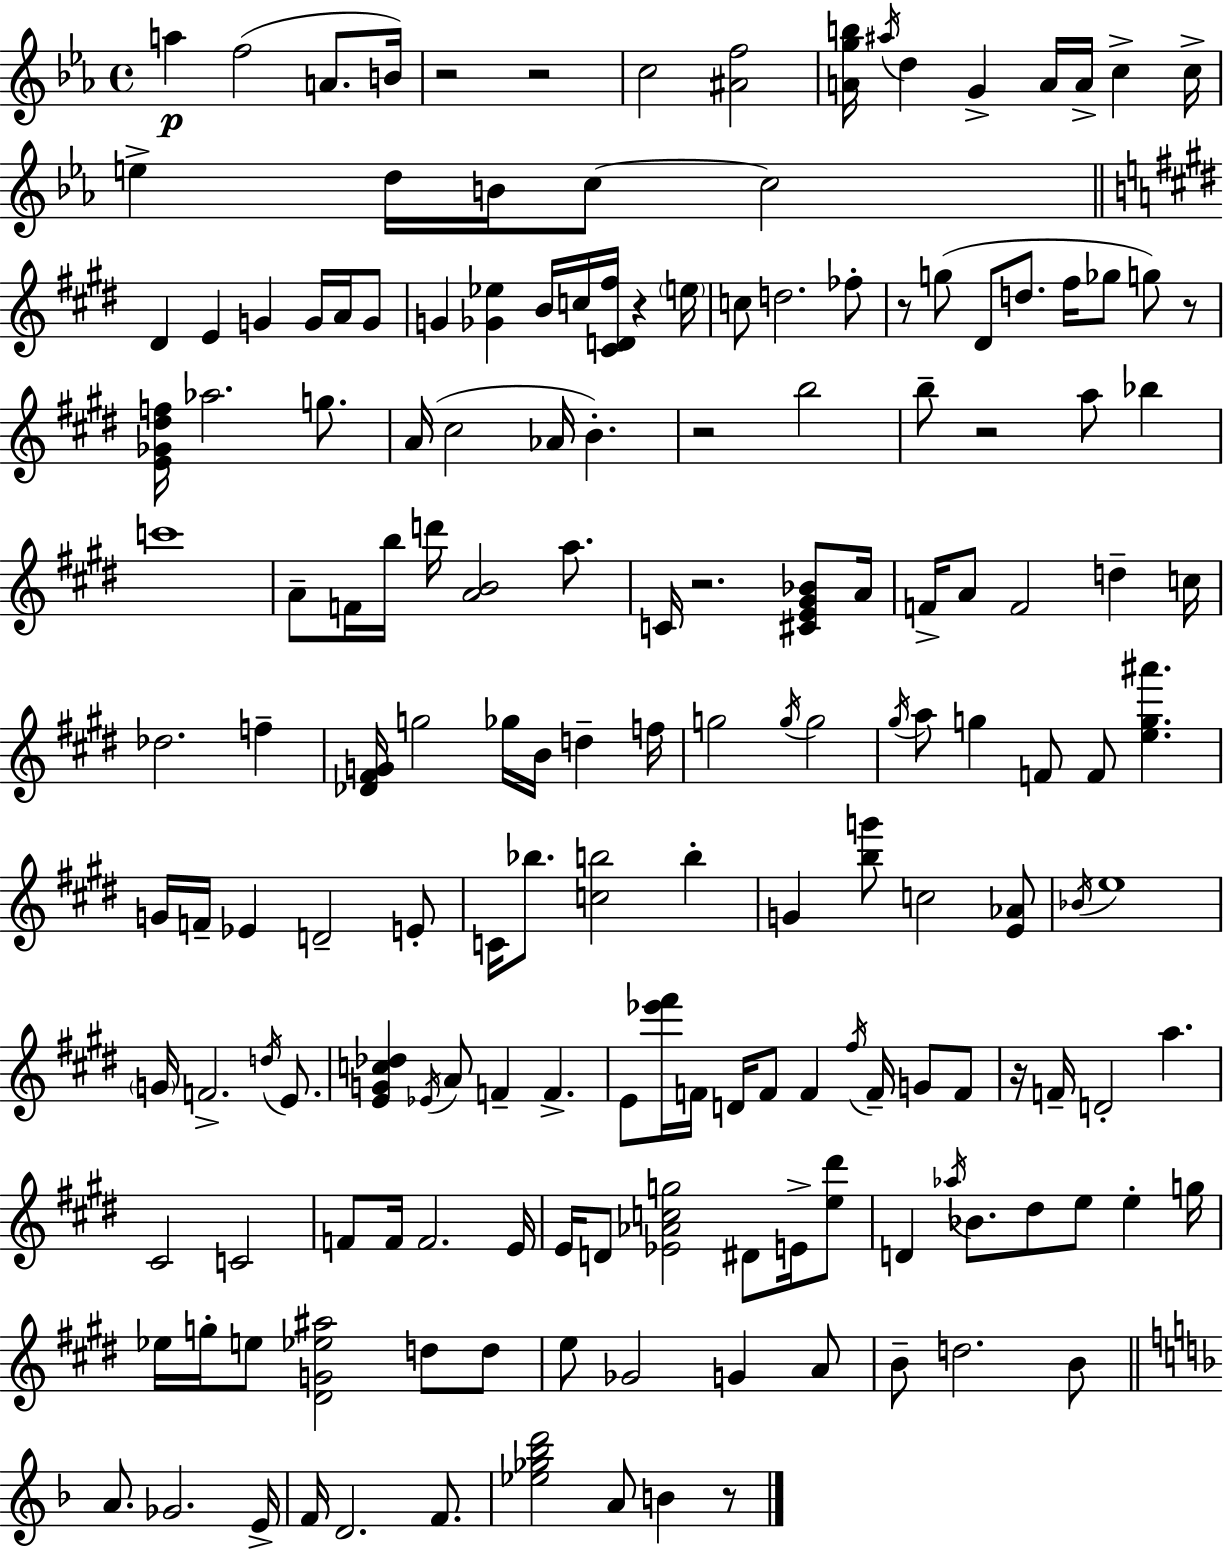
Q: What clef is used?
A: treble